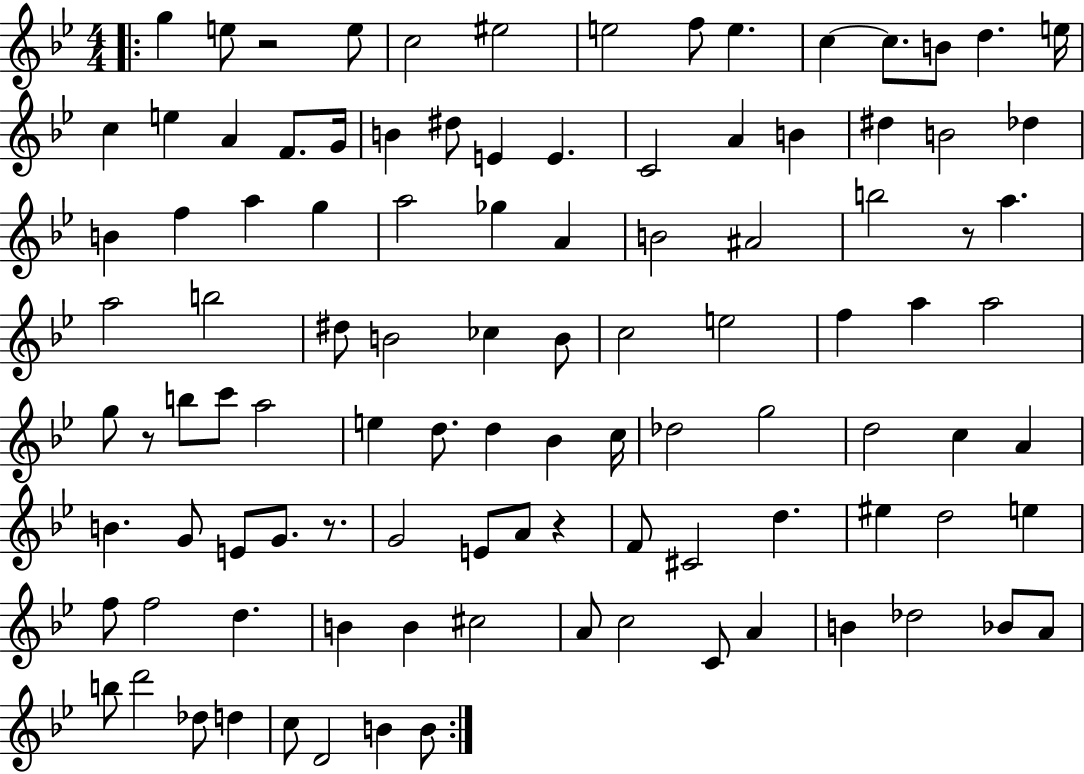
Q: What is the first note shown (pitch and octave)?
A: G5